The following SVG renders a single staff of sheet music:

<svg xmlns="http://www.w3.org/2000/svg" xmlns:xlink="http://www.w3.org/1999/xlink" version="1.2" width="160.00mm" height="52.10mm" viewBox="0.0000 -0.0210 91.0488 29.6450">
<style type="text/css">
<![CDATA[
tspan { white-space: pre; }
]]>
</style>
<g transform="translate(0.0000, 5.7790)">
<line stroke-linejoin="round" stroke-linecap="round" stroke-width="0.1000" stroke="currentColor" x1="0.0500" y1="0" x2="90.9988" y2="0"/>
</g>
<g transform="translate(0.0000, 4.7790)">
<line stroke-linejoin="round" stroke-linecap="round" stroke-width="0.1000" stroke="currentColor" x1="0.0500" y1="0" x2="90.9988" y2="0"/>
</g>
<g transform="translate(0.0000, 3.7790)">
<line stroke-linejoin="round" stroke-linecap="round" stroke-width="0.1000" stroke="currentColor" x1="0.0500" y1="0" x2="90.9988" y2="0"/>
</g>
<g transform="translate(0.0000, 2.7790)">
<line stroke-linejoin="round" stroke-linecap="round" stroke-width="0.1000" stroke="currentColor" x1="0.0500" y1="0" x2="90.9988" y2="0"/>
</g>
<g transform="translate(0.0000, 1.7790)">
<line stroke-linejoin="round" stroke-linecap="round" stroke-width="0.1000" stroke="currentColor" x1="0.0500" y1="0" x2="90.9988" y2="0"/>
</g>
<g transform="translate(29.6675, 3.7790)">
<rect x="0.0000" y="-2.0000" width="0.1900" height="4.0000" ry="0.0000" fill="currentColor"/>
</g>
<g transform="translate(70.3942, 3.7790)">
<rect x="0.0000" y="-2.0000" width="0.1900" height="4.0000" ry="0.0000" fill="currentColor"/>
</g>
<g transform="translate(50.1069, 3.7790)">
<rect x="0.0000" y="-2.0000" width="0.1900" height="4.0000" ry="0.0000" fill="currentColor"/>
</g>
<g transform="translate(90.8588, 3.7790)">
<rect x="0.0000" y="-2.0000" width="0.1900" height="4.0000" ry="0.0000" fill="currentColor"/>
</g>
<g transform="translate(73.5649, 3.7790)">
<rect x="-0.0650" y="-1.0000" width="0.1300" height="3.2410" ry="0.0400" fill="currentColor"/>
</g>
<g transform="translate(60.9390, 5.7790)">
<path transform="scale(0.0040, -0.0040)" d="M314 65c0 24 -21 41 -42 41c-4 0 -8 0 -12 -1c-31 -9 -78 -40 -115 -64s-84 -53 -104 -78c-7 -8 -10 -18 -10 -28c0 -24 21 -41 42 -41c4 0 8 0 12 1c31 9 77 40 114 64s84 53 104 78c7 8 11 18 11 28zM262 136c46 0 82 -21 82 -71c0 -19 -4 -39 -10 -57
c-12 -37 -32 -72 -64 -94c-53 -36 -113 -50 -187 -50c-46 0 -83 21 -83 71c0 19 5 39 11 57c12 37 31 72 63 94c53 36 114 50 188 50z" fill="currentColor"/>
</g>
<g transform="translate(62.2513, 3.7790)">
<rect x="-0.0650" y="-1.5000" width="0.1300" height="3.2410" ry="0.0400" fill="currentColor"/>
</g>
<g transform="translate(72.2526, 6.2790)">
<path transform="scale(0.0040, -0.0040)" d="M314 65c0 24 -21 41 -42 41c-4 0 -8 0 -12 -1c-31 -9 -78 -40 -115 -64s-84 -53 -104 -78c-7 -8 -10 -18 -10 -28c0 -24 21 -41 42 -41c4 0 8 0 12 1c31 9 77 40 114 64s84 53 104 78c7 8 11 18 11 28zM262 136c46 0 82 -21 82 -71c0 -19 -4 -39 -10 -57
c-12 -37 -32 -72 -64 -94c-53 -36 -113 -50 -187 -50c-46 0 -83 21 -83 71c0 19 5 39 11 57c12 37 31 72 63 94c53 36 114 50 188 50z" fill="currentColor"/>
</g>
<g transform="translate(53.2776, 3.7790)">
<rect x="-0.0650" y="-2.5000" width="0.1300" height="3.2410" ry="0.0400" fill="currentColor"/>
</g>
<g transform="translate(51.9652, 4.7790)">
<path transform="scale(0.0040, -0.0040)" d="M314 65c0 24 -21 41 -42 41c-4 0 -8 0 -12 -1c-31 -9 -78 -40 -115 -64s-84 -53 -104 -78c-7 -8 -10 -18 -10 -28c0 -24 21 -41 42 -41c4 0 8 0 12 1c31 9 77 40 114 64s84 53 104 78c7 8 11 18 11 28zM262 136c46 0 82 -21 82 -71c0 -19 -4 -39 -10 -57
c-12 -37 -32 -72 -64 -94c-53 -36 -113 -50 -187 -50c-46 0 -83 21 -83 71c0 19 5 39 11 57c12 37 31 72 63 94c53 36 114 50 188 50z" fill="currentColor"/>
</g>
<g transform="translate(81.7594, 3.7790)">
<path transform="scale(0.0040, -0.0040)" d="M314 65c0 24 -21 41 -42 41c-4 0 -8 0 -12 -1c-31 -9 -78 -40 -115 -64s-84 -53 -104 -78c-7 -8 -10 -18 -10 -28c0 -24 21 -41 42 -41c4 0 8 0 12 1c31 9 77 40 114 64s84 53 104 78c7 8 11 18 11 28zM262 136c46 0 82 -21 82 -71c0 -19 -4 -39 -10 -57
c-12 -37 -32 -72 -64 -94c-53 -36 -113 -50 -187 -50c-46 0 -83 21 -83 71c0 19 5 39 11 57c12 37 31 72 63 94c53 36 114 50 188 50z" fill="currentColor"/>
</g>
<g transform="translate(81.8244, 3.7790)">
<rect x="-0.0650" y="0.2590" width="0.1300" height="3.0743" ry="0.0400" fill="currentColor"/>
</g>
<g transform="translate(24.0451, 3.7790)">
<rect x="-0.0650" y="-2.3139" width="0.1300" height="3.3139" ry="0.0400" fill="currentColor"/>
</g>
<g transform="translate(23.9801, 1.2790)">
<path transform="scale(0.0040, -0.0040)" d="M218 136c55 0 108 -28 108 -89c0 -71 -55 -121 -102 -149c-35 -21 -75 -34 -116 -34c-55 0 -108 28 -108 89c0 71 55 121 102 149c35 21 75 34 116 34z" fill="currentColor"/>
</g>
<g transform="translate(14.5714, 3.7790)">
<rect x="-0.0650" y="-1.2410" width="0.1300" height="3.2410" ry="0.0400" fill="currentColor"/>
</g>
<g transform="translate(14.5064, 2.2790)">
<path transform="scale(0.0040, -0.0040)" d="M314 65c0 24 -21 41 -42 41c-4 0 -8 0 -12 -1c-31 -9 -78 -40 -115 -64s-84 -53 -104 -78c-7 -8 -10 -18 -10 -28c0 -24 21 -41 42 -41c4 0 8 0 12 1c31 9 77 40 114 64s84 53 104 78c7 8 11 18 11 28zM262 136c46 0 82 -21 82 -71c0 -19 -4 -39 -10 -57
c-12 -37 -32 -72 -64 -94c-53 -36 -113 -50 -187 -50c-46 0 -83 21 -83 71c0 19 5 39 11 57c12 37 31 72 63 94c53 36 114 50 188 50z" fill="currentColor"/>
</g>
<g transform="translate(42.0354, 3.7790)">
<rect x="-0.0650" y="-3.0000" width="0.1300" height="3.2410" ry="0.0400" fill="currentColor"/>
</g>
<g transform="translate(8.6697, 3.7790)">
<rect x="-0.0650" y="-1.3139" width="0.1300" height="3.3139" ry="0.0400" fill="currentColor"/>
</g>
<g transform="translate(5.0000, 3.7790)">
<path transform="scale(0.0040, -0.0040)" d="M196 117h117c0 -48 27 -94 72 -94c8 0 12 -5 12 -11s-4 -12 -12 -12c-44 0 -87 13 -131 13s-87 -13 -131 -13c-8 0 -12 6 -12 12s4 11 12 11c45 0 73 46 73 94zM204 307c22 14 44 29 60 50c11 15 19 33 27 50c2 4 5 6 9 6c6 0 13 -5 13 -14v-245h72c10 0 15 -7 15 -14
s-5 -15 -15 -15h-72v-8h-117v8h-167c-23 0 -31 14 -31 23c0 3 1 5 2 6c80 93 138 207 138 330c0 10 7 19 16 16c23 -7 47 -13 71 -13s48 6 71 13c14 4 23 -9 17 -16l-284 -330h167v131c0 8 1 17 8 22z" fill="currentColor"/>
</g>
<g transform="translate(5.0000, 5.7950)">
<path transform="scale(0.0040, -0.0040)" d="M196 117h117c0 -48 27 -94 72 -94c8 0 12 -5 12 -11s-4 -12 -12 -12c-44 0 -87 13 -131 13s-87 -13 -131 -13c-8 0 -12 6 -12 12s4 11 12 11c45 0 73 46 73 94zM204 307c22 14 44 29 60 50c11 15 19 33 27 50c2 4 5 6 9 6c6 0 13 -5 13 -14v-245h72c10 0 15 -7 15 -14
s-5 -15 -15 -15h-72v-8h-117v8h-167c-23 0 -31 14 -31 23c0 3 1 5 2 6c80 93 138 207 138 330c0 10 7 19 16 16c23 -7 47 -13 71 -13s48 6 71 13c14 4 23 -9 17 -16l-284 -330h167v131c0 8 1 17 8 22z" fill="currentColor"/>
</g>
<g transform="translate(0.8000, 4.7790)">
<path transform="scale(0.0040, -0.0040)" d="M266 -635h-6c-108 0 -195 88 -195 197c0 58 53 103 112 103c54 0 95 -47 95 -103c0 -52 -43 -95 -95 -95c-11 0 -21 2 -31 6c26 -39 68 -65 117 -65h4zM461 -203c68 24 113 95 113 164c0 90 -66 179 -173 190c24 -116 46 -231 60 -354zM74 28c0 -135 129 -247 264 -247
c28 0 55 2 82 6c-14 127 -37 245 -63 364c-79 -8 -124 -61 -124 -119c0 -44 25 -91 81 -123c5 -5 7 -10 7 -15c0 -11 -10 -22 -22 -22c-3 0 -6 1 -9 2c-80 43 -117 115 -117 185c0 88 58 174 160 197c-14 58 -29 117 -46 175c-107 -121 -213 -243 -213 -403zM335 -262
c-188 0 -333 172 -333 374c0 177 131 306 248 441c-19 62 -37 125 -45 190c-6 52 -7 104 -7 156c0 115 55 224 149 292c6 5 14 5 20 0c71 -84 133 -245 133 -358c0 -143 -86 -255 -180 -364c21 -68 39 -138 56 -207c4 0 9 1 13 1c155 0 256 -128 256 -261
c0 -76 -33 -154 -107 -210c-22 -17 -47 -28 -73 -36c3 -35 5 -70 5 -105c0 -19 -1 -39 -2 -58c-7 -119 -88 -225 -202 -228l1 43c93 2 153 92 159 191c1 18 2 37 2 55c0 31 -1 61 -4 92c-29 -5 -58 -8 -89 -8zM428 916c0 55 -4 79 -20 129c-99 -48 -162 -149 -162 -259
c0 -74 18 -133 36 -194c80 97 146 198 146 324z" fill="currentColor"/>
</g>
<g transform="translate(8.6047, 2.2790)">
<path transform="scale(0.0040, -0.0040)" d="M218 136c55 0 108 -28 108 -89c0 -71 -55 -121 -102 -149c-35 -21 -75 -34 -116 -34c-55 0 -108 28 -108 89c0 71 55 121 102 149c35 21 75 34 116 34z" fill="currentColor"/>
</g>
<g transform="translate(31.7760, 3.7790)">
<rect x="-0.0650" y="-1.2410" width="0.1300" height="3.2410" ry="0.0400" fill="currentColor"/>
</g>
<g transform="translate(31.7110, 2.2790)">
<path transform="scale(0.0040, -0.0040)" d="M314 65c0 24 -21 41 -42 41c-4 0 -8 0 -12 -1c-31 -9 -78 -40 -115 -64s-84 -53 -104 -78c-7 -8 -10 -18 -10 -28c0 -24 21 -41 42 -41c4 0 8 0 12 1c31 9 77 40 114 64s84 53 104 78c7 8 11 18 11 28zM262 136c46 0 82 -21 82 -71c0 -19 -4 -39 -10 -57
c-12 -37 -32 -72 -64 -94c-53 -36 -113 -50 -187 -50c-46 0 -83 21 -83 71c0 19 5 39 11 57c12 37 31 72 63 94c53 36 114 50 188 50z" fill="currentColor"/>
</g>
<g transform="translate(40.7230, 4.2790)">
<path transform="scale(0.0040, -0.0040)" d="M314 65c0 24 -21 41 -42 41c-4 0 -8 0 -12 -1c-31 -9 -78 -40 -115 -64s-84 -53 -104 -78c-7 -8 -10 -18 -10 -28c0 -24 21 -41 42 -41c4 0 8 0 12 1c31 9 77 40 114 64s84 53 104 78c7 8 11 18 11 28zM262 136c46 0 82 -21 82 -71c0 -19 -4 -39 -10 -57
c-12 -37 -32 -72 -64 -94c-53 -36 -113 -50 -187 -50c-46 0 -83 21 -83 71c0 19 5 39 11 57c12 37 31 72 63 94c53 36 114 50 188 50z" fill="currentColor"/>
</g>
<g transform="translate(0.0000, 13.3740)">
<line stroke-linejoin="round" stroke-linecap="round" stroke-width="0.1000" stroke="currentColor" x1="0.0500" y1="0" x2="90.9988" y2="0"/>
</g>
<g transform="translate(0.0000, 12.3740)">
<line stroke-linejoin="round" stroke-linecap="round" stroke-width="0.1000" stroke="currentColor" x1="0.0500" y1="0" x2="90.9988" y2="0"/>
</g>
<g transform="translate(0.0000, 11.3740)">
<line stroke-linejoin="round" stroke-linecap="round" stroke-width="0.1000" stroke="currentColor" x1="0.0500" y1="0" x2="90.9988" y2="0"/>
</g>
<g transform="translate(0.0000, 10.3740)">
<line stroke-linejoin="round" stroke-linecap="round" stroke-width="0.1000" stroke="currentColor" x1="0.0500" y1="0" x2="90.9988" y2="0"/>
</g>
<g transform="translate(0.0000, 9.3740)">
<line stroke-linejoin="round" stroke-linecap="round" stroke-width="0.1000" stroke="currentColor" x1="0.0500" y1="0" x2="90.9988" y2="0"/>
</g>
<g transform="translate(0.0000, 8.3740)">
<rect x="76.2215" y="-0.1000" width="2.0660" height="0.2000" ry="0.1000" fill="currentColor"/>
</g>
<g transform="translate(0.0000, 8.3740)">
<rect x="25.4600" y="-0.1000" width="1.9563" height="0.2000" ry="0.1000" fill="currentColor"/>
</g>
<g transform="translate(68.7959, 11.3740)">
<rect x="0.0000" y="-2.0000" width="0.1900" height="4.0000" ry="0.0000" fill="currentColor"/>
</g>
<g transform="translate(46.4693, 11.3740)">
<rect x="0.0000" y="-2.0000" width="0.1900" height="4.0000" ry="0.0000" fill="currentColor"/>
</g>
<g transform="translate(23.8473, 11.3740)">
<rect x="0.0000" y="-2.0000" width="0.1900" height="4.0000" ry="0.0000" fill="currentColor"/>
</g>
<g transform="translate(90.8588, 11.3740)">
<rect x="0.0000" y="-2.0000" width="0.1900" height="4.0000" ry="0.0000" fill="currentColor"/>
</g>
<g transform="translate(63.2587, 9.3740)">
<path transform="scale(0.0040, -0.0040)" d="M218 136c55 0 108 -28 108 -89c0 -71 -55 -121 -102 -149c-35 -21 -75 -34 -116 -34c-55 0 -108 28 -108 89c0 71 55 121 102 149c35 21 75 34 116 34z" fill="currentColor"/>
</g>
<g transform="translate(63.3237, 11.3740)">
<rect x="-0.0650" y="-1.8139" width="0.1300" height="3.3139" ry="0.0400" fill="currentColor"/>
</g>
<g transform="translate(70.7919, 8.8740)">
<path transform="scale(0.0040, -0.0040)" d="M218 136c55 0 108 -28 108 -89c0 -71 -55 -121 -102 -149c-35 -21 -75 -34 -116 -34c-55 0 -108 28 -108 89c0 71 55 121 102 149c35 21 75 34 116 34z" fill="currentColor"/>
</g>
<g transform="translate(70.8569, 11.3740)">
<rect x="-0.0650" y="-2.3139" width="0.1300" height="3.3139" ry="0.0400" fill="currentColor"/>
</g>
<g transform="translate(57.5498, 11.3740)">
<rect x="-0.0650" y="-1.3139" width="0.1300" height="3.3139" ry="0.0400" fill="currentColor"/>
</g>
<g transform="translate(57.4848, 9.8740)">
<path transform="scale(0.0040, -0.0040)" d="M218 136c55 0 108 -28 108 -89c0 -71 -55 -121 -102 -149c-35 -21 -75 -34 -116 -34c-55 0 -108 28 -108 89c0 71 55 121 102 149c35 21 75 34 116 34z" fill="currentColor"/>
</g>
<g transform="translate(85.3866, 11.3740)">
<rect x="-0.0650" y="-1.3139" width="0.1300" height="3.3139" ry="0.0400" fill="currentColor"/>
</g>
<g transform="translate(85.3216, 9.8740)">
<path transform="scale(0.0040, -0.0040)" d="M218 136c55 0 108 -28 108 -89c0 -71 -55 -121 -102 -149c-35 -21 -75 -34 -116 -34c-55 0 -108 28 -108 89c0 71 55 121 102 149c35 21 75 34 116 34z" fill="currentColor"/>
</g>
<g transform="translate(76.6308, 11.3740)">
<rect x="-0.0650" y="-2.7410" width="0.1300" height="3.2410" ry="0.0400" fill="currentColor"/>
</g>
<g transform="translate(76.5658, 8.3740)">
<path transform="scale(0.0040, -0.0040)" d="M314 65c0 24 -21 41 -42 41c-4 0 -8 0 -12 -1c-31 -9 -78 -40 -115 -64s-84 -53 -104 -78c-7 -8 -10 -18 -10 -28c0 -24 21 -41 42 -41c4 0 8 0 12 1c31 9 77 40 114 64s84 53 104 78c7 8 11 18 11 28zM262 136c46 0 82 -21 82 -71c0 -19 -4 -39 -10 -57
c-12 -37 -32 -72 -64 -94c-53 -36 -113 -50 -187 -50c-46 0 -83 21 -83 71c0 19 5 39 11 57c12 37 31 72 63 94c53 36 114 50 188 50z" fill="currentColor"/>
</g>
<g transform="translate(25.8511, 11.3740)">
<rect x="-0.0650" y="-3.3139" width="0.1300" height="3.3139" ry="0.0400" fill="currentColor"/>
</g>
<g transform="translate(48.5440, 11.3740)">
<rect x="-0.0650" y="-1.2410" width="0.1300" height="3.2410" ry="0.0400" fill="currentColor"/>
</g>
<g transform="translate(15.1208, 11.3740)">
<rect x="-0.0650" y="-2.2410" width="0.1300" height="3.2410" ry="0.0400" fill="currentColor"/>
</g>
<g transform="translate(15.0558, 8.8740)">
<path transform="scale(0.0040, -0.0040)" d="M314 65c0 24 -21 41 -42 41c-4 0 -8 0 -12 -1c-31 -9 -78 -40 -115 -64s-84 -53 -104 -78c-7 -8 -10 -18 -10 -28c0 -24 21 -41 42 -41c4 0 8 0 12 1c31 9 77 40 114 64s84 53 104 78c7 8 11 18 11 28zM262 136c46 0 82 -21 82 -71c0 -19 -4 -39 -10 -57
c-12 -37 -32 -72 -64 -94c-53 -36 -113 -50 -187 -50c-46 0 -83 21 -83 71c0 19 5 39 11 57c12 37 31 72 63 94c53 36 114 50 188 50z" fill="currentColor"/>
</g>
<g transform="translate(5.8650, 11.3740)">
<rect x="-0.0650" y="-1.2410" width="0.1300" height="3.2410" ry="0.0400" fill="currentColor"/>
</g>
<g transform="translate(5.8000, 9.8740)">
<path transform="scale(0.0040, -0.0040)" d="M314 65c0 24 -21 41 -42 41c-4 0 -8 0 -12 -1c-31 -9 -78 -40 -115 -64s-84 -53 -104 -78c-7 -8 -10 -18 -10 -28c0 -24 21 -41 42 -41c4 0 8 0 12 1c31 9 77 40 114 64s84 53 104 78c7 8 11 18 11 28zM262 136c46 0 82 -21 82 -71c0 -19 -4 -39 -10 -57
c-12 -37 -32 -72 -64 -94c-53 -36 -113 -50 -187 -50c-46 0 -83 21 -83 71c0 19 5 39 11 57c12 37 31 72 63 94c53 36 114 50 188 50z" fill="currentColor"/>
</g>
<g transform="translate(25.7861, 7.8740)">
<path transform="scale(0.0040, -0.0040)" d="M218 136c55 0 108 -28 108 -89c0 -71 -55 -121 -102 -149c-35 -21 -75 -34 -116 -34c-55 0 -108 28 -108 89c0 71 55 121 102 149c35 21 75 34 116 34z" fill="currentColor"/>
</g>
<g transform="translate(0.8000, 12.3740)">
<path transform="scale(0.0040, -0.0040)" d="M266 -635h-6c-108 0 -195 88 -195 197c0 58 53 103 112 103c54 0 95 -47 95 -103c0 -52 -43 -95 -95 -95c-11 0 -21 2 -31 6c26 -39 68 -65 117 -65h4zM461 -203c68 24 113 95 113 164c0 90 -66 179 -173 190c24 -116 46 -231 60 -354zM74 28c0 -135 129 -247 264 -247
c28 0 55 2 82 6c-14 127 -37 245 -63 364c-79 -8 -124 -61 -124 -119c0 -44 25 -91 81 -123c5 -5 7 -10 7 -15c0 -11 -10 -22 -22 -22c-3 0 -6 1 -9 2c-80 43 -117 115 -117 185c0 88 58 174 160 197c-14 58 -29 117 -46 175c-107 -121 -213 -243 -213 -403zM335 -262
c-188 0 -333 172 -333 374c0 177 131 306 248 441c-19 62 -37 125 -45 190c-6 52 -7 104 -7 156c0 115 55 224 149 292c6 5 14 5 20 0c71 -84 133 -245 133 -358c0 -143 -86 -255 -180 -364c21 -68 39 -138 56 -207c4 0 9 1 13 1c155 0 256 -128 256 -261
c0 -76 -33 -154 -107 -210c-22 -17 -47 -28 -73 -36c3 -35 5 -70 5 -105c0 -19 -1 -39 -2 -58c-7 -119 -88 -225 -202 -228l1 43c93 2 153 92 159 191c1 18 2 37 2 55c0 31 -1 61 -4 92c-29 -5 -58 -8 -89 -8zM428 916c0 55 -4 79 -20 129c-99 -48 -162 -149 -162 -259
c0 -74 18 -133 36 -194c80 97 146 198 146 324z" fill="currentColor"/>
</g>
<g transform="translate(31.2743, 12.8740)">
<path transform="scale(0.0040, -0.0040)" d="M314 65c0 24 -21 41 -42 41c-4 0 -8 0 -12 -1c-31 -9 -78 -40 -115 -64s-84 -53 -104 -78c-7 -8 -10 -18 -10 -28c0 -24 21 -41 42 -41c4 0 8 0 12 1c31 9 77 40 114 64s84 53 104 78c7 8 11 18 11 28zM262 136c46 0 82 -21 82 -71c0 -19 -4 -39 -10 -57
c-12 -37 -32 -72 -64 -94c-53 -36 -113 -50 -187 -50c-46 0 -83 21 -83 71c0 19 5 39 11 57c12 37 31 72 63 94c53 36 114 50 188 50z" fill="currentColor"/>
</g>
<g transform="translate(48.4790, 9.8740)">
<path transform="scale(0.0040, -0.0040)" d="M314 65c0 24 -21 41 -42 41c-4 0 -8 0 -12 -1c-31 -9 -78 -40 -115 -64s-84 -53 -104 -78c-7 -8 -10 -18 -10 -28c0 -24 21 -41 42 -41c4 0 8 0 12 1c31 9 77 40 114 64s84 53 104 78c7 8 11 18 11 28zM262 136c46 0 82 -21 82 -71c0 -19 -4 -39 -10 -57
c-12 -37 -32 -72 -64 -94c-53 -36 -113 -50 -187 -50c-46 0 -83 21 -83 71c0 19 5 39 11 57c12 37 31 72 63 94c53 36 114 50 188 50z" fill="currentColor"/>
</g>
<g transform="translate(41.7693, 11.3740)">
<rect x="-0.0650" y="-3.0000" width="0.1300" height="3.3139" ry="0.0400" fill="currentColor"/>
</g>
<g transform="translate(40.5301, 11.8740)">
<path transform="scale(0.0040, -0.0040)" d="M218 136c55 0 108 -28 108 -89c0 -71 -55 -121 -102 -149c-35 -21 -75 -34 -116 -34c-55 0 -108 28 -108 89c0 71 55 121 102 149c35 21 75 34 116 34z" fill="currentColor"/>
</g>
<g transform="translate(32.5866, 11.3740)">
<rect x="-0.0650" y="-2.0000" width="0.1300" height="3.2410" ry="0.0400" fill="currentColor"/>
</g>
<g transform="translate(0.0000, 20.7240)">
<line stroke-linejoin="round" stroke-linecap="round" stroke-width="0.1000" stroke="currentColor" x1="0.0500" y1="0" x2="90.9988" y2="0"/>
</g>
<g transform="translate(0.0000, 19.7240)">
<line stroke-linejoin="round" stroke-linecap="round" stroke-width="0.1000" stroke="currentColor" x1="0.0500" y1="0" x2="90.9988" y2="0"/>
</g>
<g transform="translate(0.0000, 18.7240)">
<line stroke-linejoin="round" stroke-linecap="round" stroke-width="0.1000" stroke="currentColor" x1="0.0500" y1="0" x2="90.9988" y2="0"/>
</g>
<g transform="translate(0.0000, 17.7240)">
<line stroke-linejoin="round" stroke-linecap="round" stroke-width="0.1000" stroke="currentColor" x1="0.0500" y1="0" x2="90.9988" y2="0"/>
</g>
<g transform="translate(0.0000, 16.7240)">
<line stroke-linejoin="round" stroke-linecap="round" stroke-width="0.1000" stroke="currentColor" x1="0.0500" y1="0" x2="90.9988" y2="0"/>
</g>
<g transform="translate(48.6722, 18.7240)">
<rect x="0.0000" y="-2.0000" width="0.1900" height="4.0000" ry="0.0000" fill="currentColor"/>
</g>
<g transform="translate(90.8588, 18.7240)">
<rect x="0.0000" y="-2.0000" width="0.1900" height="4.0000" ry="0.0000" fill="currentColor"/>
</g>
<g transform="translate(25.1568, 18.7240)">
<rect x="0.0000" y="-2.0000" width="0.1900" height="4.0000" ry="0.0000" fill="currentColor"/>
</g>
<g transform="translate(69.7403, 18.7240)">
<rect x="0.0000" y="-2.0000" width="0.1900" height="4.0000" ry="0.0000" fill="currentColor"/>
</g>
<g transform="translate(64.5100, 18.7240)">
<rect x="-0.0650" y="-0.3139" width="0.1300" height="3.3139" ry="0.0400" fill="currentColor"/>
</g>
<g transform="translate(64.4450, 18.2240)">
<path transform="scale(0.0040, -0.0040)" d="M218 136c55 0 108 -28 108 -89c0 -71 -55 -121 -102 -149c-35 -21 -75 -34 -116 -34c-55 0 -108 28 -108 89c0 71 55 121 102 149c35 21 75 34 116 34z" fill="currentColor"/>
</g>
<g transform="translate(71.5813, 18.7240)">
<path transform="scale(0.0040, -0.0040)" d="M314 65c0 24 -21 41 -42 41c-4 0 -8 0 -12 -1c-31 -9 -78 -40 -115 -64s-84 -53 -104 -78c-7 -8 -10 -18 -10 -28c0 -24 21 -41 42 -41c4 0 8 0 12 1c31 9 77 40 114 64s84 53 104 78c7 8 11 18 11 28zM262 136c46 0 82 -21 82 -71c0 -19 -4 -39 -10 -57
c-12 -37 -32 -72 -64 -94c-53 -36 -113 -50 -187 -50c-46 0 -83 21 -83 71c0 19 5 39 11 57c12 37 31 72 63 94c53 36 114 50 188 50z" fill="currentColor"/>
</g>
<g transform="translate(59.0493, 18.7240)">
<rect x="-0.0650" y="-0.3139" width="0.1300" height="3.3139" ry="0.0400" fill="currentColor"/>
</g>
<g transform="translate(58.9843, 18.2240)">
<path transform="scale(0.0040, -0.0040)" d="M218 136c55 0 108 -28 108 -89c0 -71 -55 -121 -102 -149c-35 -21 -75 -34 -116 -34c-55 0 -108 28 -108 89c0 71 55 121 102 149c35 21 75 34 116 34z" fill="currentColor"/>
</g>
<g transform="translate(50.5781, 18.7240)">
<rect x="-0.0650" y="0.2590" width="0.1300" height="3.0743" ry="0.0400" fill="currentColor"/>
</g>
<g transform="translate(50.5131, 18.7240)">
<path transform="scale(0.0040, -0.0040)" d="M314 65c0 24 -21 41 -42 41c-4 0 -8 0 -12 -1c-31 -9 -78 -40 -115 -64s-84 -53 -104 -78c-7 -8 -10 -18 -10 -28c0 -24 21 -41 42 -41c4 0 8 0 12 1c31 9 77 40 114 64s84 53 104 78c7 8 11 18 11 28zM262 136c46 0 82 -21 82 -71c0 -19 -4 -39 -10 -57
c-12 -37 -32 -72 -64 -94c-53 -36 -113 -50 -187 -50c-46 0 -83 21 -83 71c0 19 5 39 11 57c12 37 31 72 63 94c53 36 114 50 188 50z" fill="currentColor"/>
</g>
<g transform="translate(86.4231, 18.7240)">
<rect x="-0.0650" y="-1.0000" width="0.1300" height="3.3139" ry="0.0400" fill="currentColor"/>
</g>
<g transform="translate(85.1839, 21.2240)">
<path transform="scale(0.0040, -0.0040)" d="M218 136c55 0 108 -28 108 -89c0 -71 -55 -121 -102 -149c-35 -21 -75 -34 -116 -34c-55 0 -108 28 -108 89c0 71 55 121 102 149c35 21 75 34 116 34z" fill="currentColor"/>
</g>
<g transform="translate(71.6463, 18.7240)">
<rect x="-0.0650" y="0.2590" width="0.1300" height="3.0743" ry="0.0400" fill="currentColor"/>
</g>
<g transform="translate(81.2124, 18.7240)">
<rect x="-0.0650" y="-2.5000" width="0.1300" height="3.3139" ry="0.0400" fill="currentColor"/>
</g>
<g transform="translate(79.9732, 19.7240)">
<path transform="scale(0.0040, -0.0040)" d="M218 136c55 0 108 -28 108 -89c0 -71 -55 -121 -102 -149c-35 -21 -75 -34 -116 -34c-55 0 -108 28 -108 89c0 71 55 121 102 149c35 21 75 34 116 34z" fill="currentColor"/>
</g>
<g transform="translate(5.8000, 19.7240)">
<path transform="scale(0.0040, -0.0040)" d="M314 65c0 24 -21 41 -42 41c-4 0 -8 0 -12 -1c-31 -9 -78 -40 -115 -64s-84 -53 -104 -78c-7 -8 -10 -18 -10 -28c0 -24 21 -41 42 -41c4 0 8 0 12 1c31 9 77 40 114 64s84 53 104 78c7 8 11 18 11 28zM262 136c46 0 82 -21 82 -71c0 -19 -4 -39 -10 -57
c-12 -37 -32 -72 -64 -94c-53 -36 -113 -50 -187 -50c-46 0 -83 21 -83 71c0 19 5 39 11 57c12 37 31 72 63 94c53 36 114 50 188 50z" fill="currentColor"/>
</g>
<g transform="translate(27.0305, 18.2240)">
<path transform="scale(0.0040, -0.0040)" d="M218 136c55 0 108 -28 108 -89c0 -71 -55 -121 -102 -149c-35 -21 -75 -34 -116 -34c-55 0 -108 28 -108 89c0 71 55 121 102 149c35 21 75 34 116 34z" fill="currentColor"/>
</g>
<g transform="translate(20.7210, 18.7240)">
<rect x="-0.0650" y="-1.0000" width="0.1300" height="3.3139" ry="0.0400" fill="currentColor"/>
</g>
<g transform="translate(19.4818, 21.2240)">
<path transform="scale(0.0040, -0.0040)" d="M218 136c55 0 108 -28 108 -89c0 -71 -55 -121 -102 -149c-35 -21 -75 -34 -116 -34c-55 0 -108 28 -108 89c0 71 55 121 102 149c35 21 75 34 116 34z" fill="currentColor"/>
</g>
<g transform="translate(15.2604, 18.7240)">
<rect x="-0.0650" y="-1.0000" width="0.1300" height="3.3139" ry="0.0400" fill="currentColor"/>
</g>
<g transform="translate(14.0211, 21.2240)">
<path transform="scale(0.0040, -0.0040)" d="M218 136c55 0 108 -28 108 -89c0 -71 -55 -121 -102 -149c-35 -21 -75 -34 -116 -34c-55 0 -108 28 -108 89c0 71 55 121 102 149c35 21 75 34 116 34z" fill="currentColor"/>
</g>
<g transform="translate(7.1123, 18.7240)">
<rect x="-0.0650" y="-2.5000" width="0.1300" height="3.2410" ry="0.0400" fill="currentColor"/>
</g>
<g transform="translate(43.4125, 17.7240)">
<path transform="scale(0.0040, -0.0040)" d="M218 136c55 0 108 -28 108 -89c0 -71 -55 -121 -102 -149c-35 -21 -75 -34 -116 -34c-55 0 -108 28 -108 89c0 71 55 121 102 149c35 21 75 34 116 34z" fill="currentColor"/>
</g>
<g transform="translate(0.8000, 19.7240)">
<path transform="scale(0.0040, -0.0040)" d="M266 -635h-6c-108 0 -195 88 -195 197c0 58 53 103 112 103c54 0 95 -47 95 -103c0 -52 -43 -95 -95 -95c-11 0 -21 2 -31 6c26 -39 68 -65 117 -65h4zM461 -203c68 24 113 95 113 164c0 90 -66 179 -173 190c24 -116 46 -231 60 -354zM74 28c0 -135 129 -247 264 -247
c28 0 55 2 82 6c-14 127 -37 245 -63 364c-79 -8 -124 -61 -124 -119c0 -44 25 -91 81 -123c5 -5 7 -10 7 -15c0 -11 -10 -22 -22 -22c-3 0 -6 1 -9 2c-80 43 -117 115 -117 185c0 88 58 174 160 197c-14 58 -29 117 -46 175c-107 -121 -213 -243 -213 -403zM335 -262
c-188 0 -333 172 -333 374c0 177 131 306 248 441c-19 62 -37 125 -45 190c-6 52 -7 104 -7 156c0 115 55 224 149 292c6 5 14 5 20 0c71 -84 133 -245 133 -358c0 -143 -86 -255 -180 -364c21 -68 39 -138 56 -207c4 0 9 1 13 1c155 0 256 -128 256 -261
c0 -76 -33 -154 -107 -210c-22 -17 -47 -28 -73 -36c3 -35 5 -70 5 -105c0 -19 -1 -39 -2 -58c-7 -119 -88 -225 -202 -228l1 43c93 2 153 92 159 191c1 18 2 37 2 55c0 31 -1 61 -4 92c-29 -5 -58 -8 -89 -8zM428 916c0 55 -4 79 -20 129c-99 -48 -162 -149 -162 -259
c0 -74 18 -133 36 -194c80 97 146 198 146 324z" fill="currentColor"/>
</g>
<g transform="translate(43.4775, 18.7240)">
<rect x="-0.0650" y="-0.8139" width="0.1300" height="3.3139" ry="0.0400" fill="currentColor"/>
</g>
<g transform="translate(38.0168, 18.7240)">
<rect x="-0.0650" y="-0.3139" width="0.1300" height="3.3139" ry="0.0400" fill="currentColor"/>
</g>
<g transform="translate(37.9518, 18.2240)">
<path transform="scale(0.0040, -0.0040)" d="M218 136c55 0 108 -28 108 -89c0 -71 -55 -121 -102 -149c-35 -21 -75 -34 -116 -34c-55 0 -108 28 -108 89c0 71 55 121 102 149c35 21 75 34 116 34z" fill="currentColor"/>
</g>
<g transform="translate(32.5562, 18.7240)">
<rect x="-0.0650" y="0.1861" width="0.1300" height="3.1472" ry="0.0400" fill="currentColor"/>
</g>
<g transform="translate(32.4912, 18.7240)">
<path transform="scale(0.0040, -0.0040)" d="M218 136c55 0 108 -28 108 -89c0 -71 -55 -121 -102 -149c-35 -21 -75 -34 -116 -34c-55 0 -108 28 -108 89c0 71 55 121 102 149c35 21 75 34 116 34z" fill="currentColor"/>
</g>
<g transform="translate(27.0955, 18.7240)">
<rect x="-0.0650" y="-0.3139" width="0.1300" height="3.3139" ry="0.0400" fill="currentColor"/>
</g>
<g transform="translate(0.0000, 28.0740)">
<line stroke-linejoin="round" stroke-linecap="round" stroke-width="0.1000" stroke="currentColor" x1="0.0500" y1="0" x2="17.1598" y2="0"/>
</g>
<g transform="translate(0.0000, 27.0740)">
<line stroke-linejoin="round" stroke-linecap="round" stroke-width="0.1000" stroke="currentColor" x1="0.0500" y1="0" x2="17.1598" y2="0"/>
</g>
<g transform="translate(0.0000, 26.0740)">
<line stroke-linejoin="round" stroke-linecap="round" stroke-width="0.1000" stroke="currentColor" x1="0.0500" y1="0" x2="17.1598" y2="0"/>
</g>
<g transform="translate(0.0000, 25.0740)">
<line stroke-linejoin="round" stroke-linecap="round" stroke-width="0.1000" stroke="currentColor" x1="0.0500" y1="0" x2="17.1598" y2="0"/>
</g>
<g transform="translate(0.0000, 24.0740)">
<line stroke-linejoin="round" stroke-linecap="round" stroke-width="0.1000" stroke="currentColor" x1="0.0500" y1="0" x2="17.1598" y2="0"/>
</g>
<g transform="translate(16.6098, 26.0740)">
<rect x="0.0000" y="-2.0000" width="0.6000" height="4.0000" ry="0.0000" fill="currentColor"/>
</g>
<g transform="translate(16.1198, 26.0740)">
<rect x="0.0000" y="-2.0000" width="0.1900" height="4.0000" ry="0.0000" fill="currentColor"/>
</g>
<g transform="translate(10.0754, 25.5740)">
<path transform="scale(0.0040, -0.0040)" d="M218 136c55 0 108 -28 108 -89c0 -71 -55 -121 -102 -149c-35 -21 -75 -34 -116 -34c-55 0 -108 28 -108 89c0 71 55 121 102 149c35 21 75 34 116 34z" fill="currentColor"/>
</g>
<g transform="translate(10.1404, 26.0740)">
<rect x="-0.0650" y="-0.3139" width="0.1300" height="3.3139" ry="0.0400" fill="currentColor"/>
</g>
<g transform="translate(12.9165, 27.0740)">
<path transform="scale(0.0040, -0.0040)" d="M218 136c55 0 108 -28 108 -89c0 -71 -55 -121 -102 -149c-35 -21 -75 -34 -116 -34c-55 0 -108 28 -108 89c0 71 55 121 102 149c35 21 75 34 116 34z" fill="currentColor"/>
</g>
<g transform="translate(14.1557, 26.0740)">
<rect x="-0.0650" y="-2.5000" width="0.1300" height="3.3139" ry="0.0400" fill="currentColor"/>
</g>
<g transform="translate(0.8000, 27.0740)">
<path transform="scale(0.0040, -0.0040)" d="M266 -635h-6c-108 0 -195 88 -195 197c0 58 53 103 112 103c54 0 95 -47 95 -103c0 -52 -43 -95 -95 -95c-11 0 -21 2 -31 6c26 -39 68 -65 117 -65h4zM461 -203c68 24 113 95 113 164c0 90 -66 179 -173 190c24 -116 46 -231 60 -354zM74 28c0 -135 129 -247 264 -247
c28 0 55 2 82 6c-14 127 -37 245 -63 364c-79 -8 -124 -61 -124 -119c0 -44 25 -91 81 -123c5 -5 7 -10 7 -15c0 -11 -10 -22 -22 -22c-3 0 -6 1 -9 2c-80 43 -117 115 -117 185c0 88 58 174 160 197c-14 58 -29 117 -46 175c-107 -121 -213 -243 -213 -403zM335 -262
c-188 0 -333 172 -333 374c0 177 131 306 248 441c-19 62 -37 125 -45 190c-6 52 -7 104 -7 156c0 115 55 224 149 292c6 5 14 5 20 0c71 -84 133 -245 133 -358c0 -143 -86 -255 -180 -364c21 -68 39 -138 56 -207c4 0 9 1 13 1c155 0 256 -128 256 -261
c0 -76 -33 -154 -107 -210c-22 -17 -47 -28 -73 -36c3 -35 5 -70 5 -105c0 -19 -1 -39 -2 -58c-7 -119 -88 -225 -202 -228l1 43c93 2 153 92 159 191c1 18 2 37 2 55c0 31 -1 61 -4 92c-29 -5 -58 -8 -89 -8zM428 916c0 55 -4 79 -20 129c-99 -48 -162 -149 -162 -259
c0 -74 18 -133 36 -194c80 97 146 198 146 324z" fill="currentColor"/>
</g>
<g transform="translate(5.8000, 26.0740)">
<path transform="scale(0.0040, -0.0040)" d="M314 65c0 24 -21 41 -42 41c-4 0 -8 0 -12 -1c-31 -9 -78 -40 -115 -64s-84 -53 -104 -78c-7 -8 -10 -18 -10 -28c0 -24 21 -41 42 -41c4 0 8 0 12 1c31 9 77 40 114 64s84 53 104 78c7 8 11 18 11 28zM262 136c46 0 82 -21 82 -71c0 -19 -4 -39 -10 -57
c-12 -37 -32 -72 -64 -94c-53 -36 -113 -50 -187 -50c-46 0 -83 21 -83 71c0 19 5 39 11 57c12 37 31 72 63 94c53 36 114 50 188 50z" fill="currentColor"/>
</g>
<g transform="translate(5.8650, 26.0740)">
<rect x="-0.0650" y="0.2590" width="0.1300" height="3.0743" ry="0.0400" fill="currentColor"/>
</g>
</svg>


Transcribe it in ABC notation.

X:1
T:
M:4/4
L:1/8
K:C
e2 e4 g2 | e4 A4 | G4 E4 | D4 B4 |
e4 g4 | b2 F4 A2 | e4 e2 f2 | g2 a4 e2 |
G4 D2 D2 | c2 B2 c2 d2 | B4 c2 c2 | B4 G2 D2 |
B4 c2 G2 |]